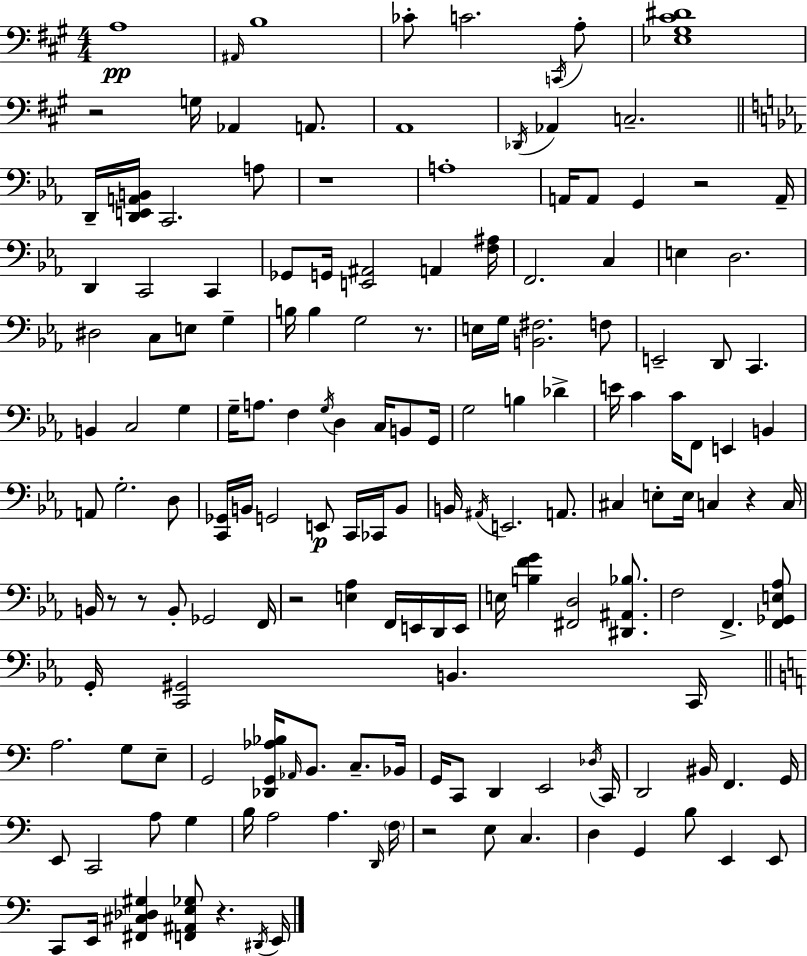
A3/w {A#2/s} B3/w Cb4/e C4/h. {C2/s} A3/e [Eb3,G#3,C#4,D#4]/w R/h G3/s Ab2/q A2/e. A2/w {Db2/s} Ab2/q C3/h. D2/s [D2,E2,A2,B2]/s C2/h. A3/e R/w A3/w A2/s A2/e G2/q R/h A2/s D2/q C2/h C2/q Gb2/e G2/s [E2,A#2]/h A2/q [F3,A#3]/s F2/h. C3/q E3/q D3/h. D#3/h C3/e E3/e G3/q B3/s B3/q G3/h R/e. E3/s G3/s [B2,F#3]/h. F3/e E2/h D2/e C2/q. B2/q C3/h G3/q G3/s A3/e. F3/q {G3/s} D3/q C3/s B2/e G2/s G3/h B3/q Db4/q E4/s C4/q C4/s F2/e E2/q B2/q A2/e G3/h. D3/e [C2,Gb2]/s B2/s G2/h E2/e C2/s Cb2/s B2/e B2/s {A#2/s} E2/h. A2/e. C#3/q E3/e E3/s C3/q R/q C3/s B2/s R/e R/e B2/e Gb2/h F2/s R/h [E3,Ab3]/q F2/s E2/s D2/s E2/s E3/s [B3,F4,G4]/q [F#2,D3]/h [D#2,A#2,Bb3]/e. F3/h F2/q. [F2,Gb2,E3,Ab3]/e G2/s [C2,G#2]/h B2/q. C2/s A3/h. G3/e E3/e G2/h [Db2,G2,Ab3,Bb3]/s {Ab2/s} B2/e. C3/e. Bb2/s G2/s C2/e D2/q E2/h {Db3/s} C2/s D2/h B#2/s F2/q. G2/s E2/e C2/h A3/e G3/q B3/s A3/h A3/q. {D2/s} F3/s R/h E3/e C3/q. D3/q G2/q B3/e E2/q E2/e C2/e E2/s [F#2,C#3,Db3,G#3]/q [F2,A#2,E3,Gb3]/e R/q. {D#2/s} E2/s